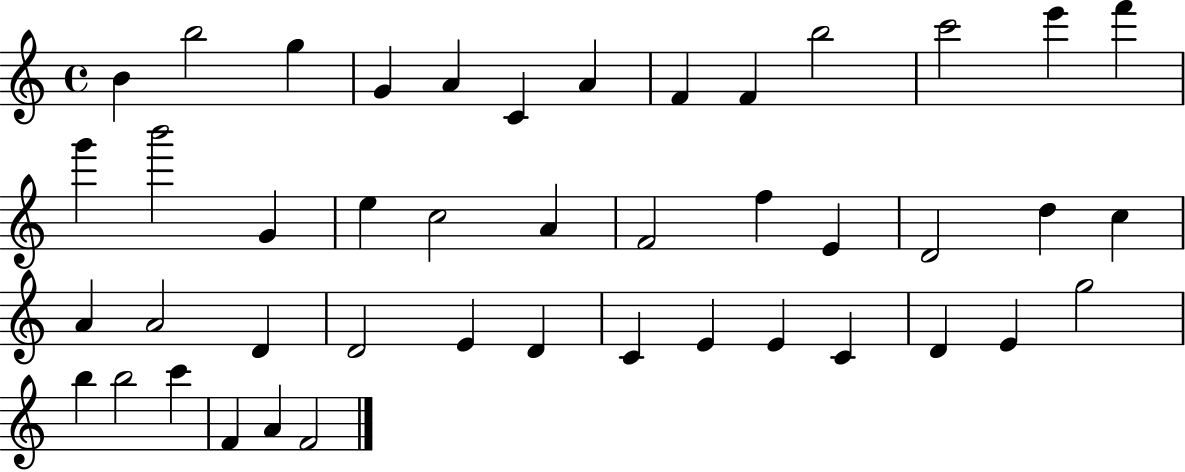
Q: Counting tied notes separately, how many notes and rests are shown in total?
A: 44